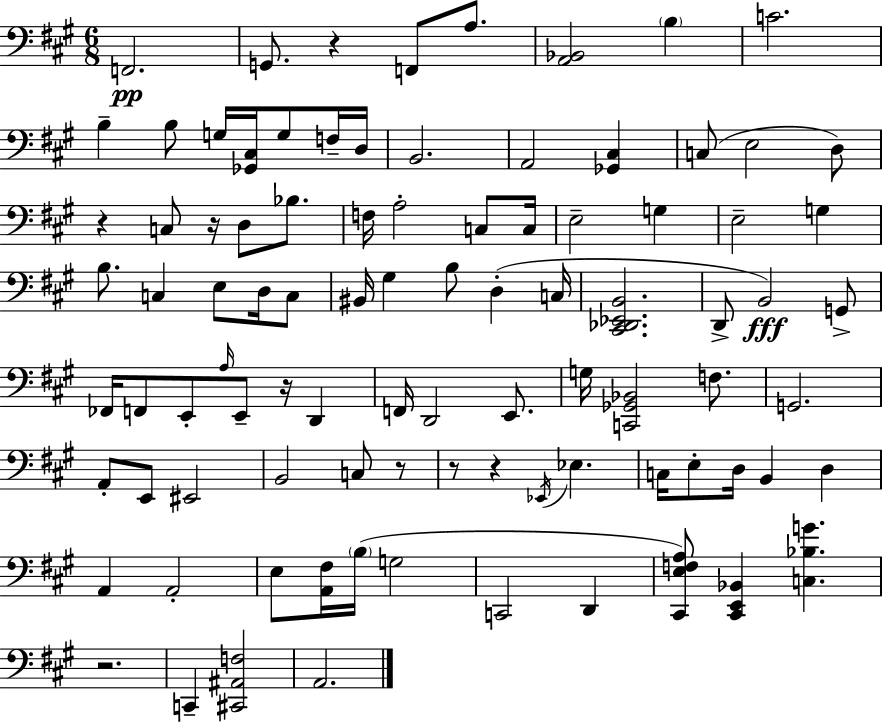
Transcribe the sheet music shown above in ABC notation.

X:1
T:
M:6/8
L:1/8
K:A clef=bass
!pp!=F,,6 | =G,,3/2 z2 =F,, A,3/2 | [A,,_B,,]4 =B,2 | =C6 |
!tenuto!B,2 B, =G,/2 [_G,,C,]/2 =G, !tenuto!=F,/2 D,/2 | B,,6 | A,,4 [_G,,C,]2 | (=C, E,4 D,) |
z2 =C, z/2 D, _B,3/2 | =F,/2 .A,4 =C, =C,/2 | !tenuto!E,4 =G,2 | !tenuto!E,4 =G,2 |
B,3/2 =C,2 E, D,/2 =C, | ^B,,/2 G,2 =B, (.D,2 =C,/2 | [C,,_D,,_E,,B,,]6 | !accent!D,, !fff!B,,4) !accent!=G,, |
_F,,/2 =F,, .E,, {A,/2} !tenuto!E,, z/2 D,,2 | =F,,/2 D,,4 E,,3/2 | =G,/2 [=C,,_G,,_B,,]4 =F,3/2 | =G,,6 |
.A,, E,, ^E,,4 | B,,4 =C, z | z z2 {/_E,,/2} _E,3 | =C,/2 .E, D,/2 B,,2 D,2 |
A,,2 .A,,4 | E, [A,,F,]/2 (B,/2 =G,4 | =C,,4 D,,2 | [C,,E,=F,A,]) [C,,E,,_B,,]2 [=C,_B,=G]3 |
z6 | !tenuto!=C,,2 [^C,,^A,,=F,]4 | A,,6 |]